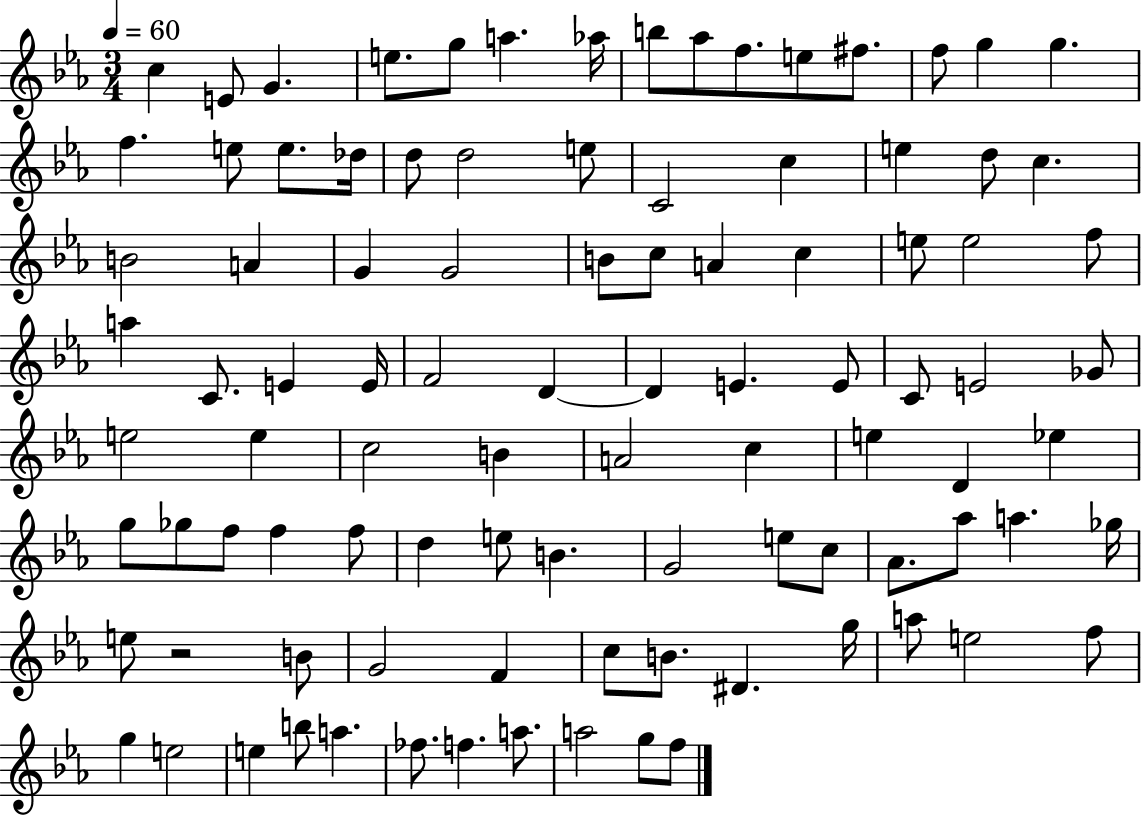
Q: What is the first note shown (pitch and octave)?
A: C5